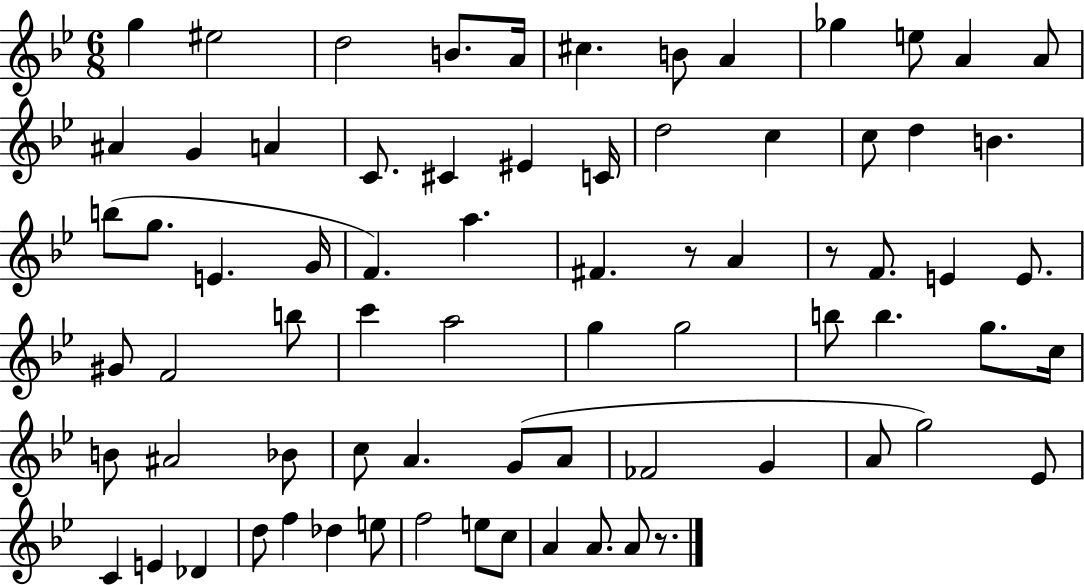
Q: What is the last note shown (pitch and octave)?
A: A4